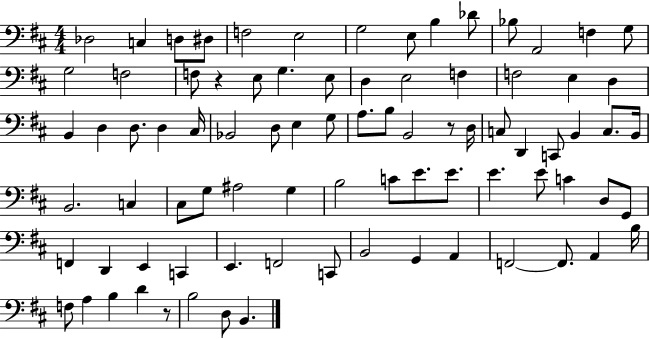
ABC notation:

X:1
T:
M:4/4
L:1/8
K:D clef=bass
_D,4 =C,2 =D, ^D, | =F,4 E,4 | G,4 E, B,2 _D | _B, A,,4 =F,2 G, |
G,4 =F,4 | =F, z2 E, G,3 E, | D,2 E,4 =F,2 | =F,4 E,2 D,2 |
B,,2 D,2 D,3/2 D,2 C,/2 | _B,,4 D, E,2 G, | A,3/2 B, B,,4 z D,/2 | =C, D,,2 =C,, B,,2 =C,3/2 B,,/2 |
B,,6 =C,2 | C, G, ^A,4 G,2 | B,4 =C E3/2 E3/2 | E3 E =C2 D, G,, |
=F,,2 D,,2 E,,2 =C,,2 | E,,3 =F,,4 =C,, | B,,4 G,,2 A,,2 | =F,,4- =F,,3/2 A,,2 B,/2 |
=F, A,2 B,2 D2 z | B,4 D, B,,3 |]